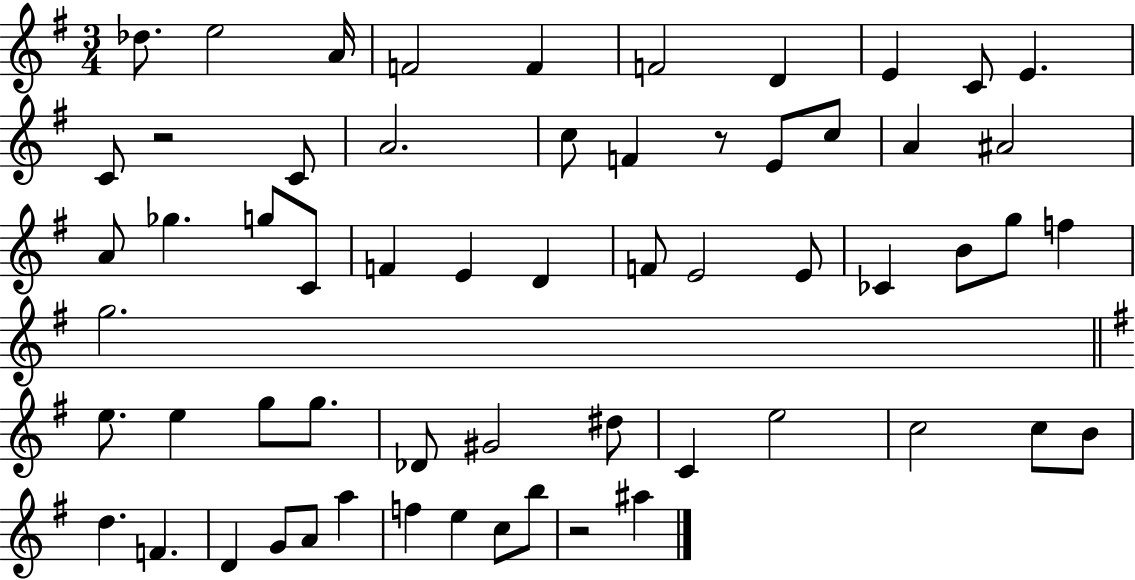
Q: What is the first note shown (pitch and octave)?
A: Db5